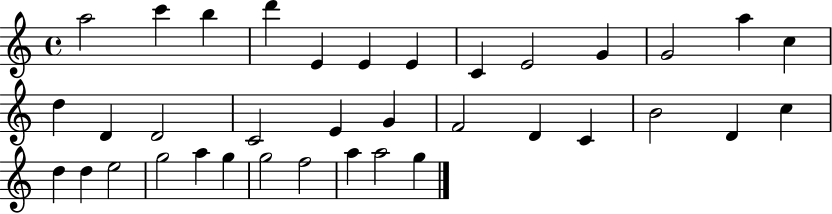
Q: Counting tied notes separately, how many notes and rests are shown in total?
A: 36